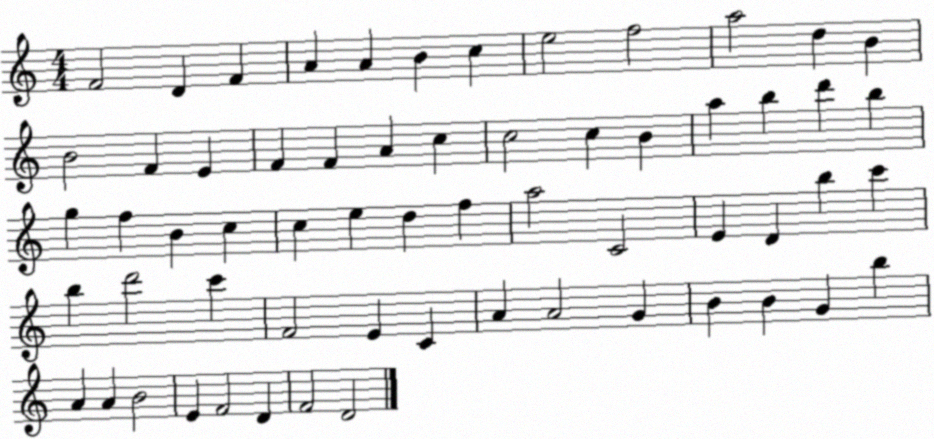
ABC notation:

X:1
T:
M:4/4
L:1/8
K:C
F4 D2 F2 | A2 A2 B2 c2 | e4 f4 | a4 d2 B2 |
B4 F2 E2 | F2 F2 A2 c2 | c4 c2 B2 | a2 b2 d'2 b2 |
g2 f2 B2 c2 | c2 e2 d2 f2 | a4 C4 | E2 D2 b2 c'2 |
b2 d'4 c'2 | F4 E2 C2 | A2 A4 G2 | B2 B2 G2 b2 |
A2 A2 B4 | E2 F4 D2 | F4 D4 |]